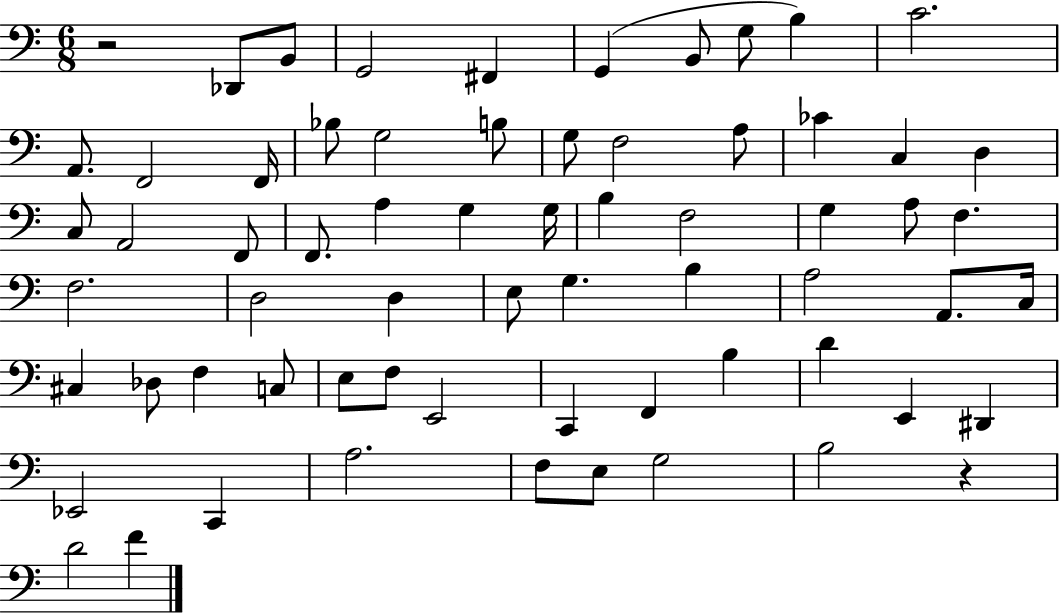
X:1
T:
M:6/8
L:1/8
K:C clef=bass
z4 _D,, B,, | G,,4 ^F,,2 | (G,,2 B,, G, B,2) | C6 |
A,,3/2 F,,4 F,,/2 | _B, G,4 =B, | G, F,4 A, | _C2 =C,2 D,2 |
C, A,,4 F,, | F,,3/2 A,2 G,2 G,/2 | B,2 F,4 | G,2 A, F,3 |
F,6 | D,4 D,2 | E, G,3 B,2 | A,4 A,,3/2 C,/2 |
^C,2 _D, F,2 =C, | E, F, E,,4 | C,,2 F,,2 B,2 | D2 E,,2 ^D,,2 |
_E,,4 C,,2 | A,6 | F, E, G,4 | B,4 z2 |
D4 F2 |]